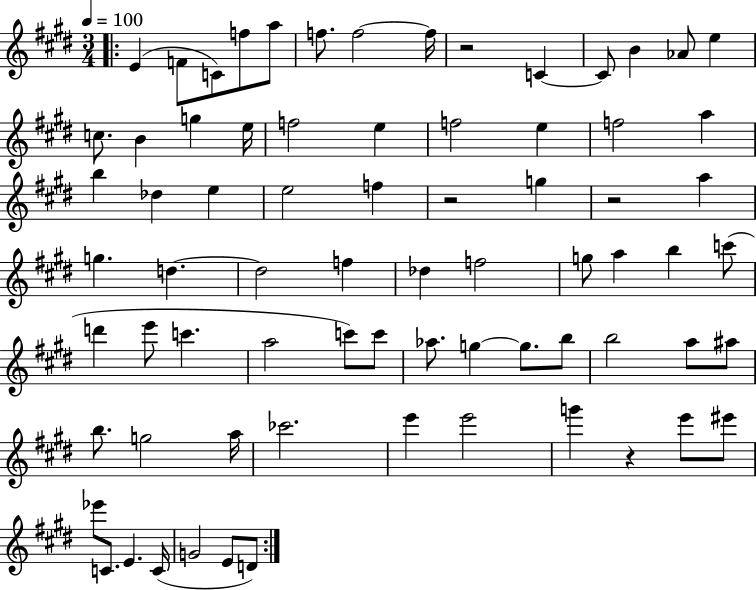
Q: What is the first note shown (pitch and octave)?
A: E4